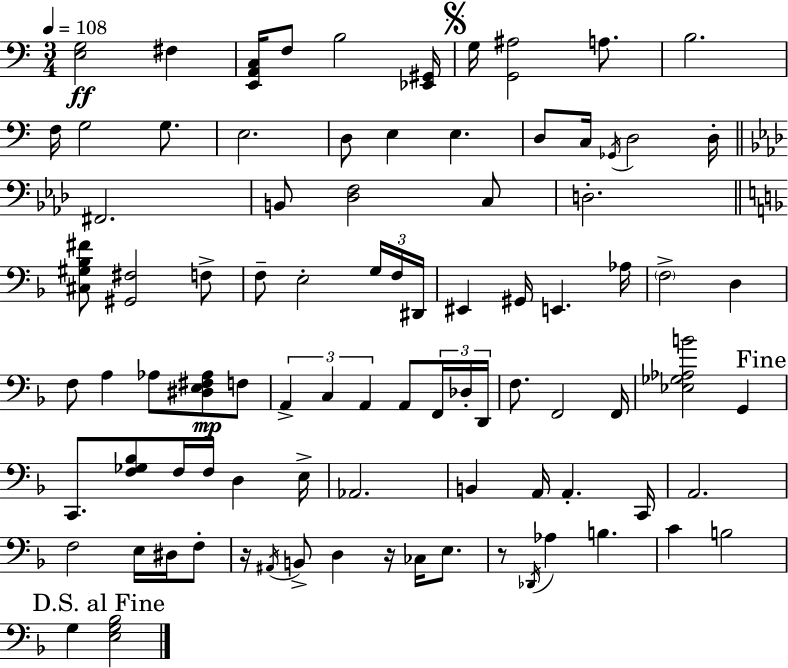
X:1
T:
M:3/4
L:1/8
Q:1/4=108
K:Am clef=bass
!ff![E,G,]4 ^F,2 | [E,,A,,C,]/2 F, B,4 [_E,,^G,,]/2 !segno!| G,/2 [G,,^A,]4 =A,3/2 | B,6 |
F,/2 G,4 G,3/2 | E,6 | D, E,2 E,3 | D, C,/2 {/_G,,/2} D,4 .D,/2 ||
K:Ab clef=bass
^F,,6 | =B,, [D,F,]4 C, | .=D,6 ||
K:F clef=bass
[^C,^G,B,^F] [^G,,^F,]4 !accent!=F, | !tenuto!F, .E,4 (3G,/2 F,/2 ^D,,/2 | ^E,,2 ^G,,/2 =E,,3 _A,/2 | !accent!F,4 D,2 |
F, A,2 _A, !mp![^D,E,^F,_A,] =F, | (3!accent!A,,2 C,2 A,,2 A,, (3F,,/2 ._D,/2 =D,,/2 | F,3/2 F,,4 F,,/2 | [_E,_G,_A,=B]4 =G,,2 "^Fine"|
C,,3/2 [F,_G,B,] F,/2 F,/2 D,2 !accent!E,/2 | _A,,6 | =B,,2 A,,/2 .A,,3 C,,/2 | A,,6 |
F,4 E,/2 ^D,/2 .F, | z/2 {/^A,,/2} !accent!=B,, D,2 z/2 _C,/2 E,3/2 | z {/_D,,/2} _A,2 =B,3 | C2 =B,4 |
G,2 [E,G,B,]4 "^D.S. al Fine"|]